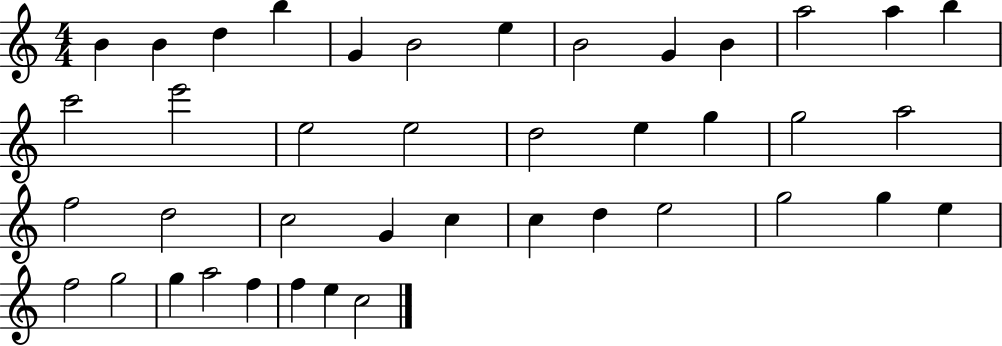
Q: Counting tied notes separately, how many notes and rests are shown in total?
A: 41